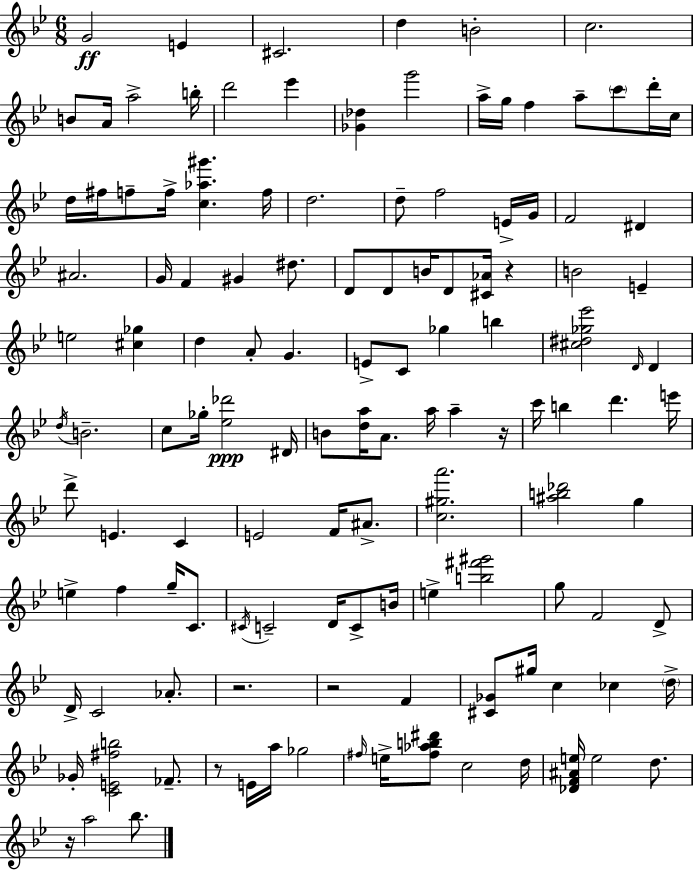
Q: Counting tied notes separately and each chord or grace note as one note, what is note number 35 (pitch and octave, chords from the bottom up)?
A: A#4